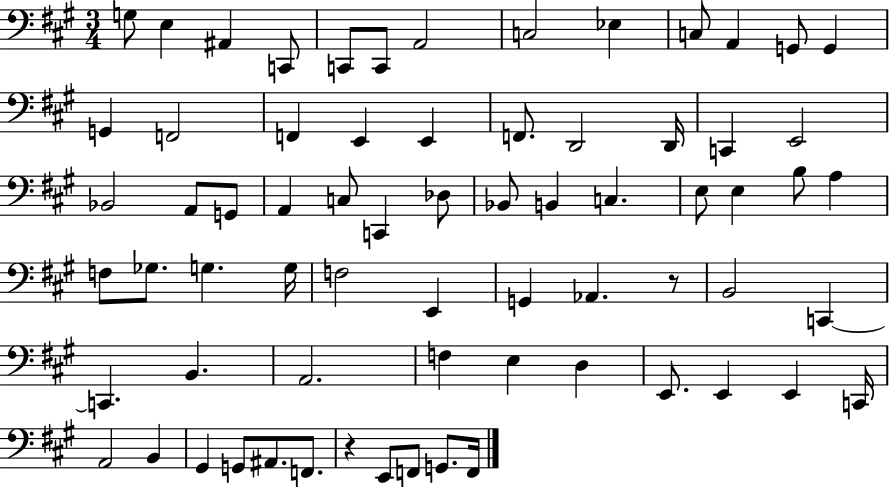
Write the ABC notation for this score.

X:1
T:
M:3/4
L:1/8
K:A clef=bass
=G, E,2 ^A,,2 =C,, | =C,, =C,, A,,4 | =C,4 _E,2 | =C, A,,2 =G,, =G,,2 |
=G,,2 =F,,4 | =F,,2 E,,2 E,,2 | =F,,3/2 D,,4 D,,/2 | =C,,2 E,,4 |
_B,,4 A,, =G,, | A,,2 =C, =C,,2 _D, | _B,, =B,,2 =C,3 | E, E,2 B, A,2 |
=F, _G,3/2 =G,3 =G,/2 | =F,4 E,,2 | =G,,2 _A,,3 z | B,,4 =C,,2- |
=C,,3 B,,3 | A,,6 | =F,2 E,2 D,2 | E,,3/2 E,,2 E,,2 =C,,/2 |
A,,4 B,,2 | G,,2 =G,, ^A,,3/2 =F,,3/2 | z2 E,, =F,, =G,,3/2 =F,,/2 |]